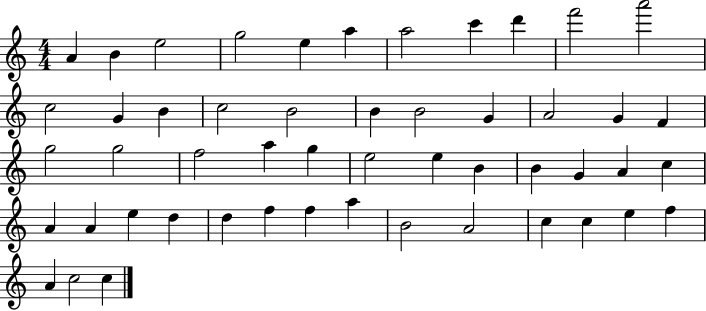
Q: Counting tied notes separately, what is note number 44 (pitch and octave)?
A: A4